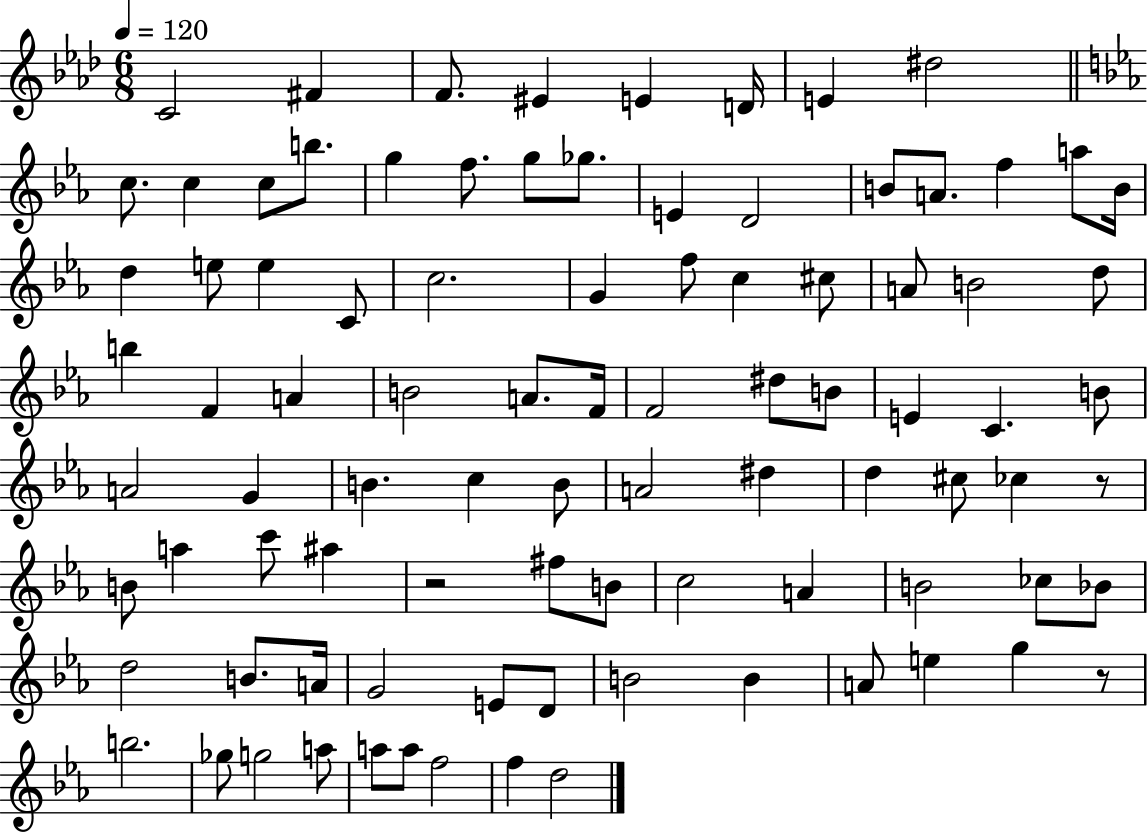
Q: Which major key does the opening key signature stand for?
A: Ab major